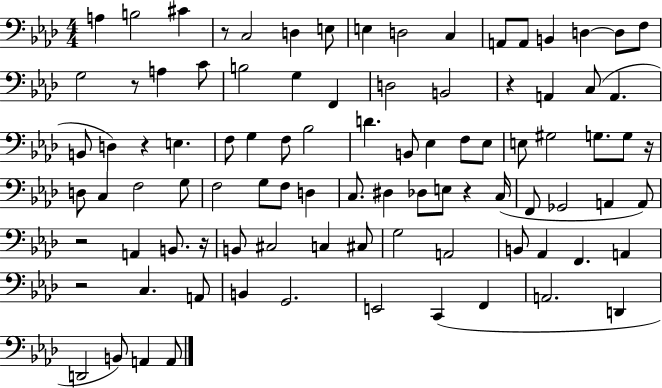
X:1
T:
M:4/4
L:1/8
K:Ab clef=bass
=A,2 =B,4 ^C2 | z C,4 =D,2 =E, | =E,2 =D,4 C,2 | =A,, =A,, =B,,2 =D,2- =D, F, |
G,4 z =A,2 C | =B,4 G,2 F,,2 | =D,4 =B,,4 | z2 =A,,2 (C, =A,,3 |
=B,, =D,2) z2 =E,3 | F, G,2 F, B,4 | =D3 =B,, E,2 F, E, | =E, ^G,4 =G,3/2 =G, z/2 |
=D, C,2 F,4 G, | F,4 G, F, =D,2 | C,3/2 ^D,2 _D, =E, z2 (C,/2 | F,, _G,,4 =A,,2 =A,,) |
z4 =A,,2 =B,,3/2 z/2 | =B,, ^C,4 =C,2 ^C, | G,4 =A,,4 | =B,, A,,2 F,,3 =A,,2 |
z4 C,3 =A,, | =B,,2 G,,6 | =E,,4 (C,,2 F,,2 | =A,,6 =D,,2 |
=D,,4 =B,,) =A,,2 =A,, |]